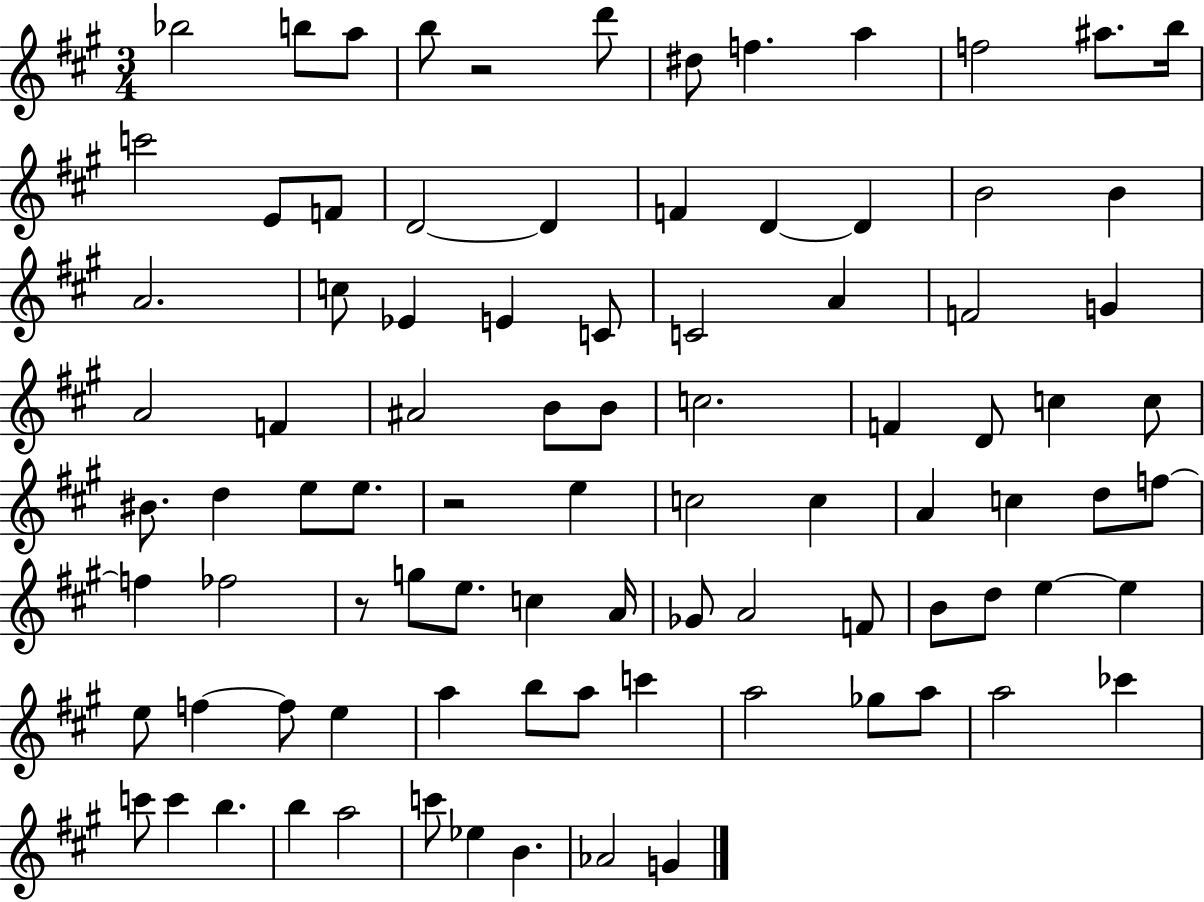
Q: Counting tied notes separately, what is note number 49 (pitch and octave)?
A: C5